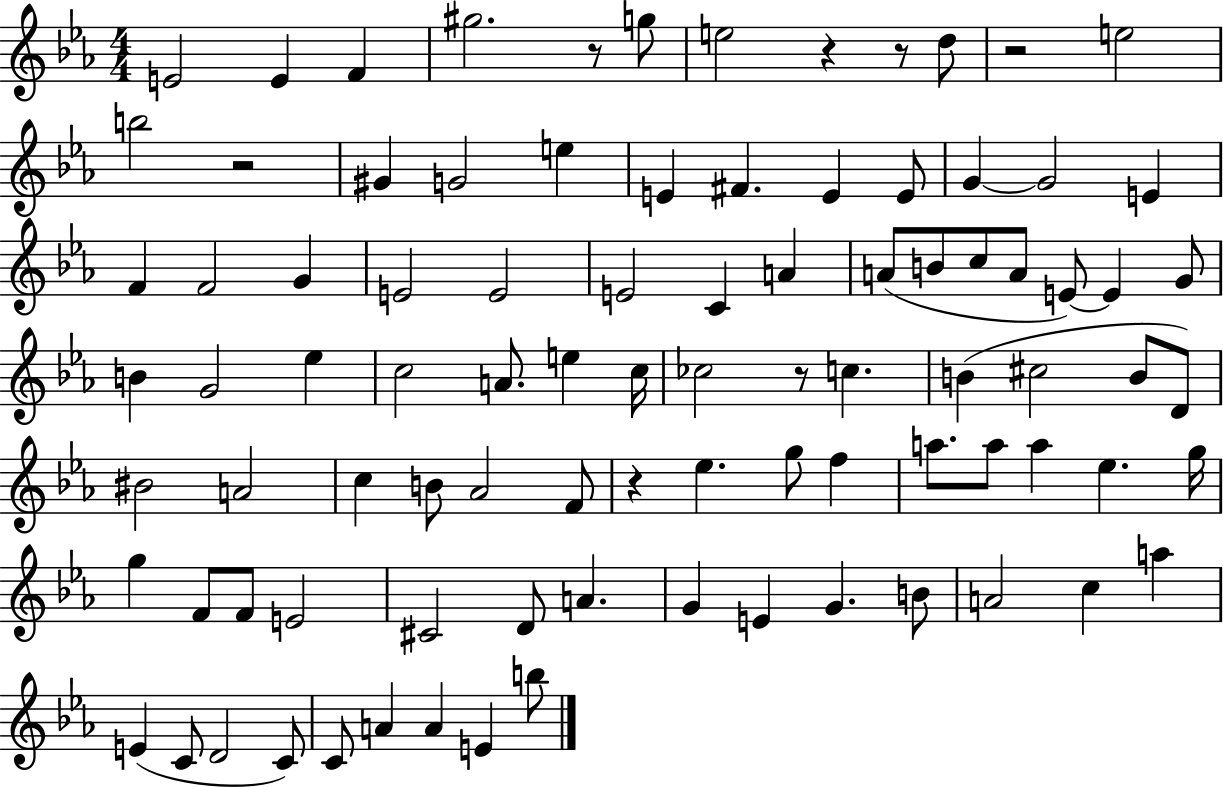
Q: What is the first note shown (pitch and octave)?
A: E4